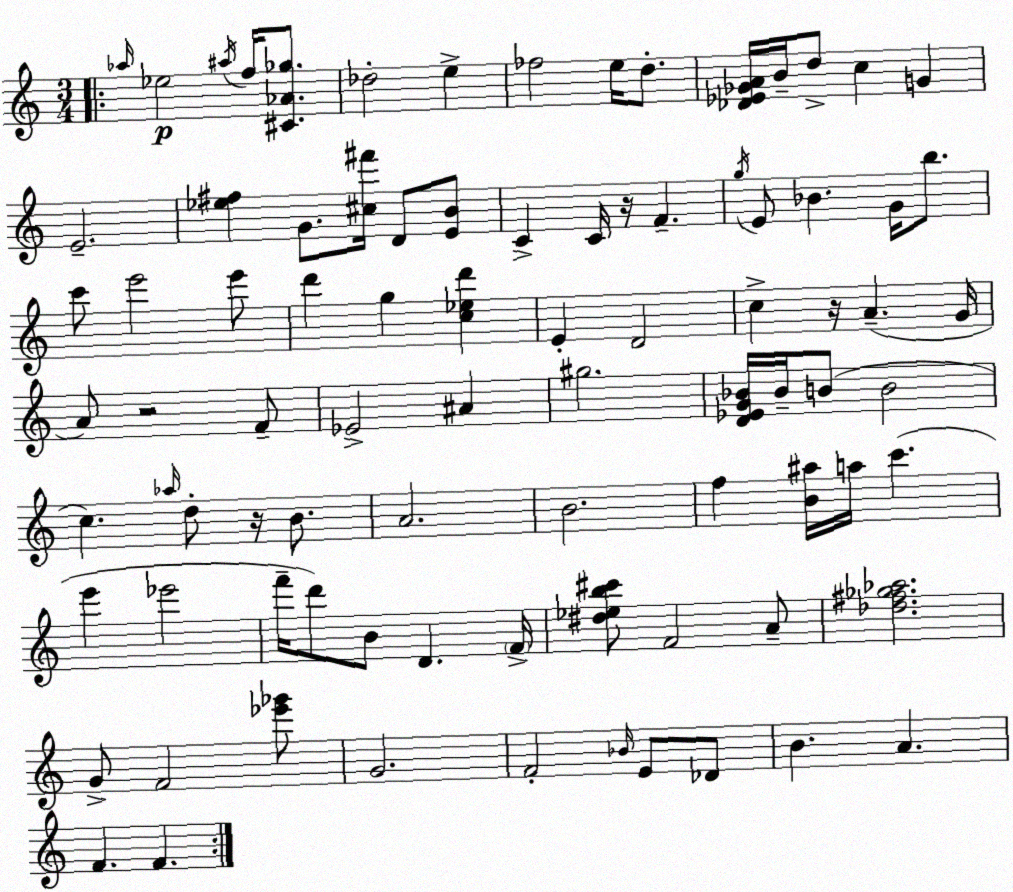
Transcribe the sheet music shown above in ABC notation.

X:1
T:
M:3/4
L:1/8
K:C
|: {_a/2} !p!_e4 {/^a/2} f/2 [^C_A_g]3/2 | ._d4 !accent!e2 | _f4 e/2 .d3/2 | [_D_E_GA]/2 !tenuto!B/2 !accent!=d c2 =G2 |
!tenuto!E6 | [_e^f]2 G3/2 [^c^f']/2 D [=EB] | !accent!C2 C/2 z/2 !tenuto!F3 | {/g/2} E _B3 G/2 =b3/2 |
c' e'4 e' | d'2 g2 [c_ed']2 | .E2 D4 | !accent!c2 z/2 (!tenuto!A3 G/2 |
A) z4 !tenuto!F | !accent!_E4 ^A2 | ^g6 | [D_EG_B]/2 !tenuto!_B/2 (=B =B4 |
c3) {_a/2} .d z/2 B3/2 | A6 | B6 | f2 [B^a]/2 =a/2 (c'3 |
e'2 _e'4 | !tenuto!f'/2 d') B D3 !accent!F/2 | [^d_eb^c'] F4 !tenuto!A | [_d^f_g_a]6 |
!accent!G F4 [_e'_g'] | G6 | .F4 {_B/2} E _D | B3 A3 |
F3 F3 :|